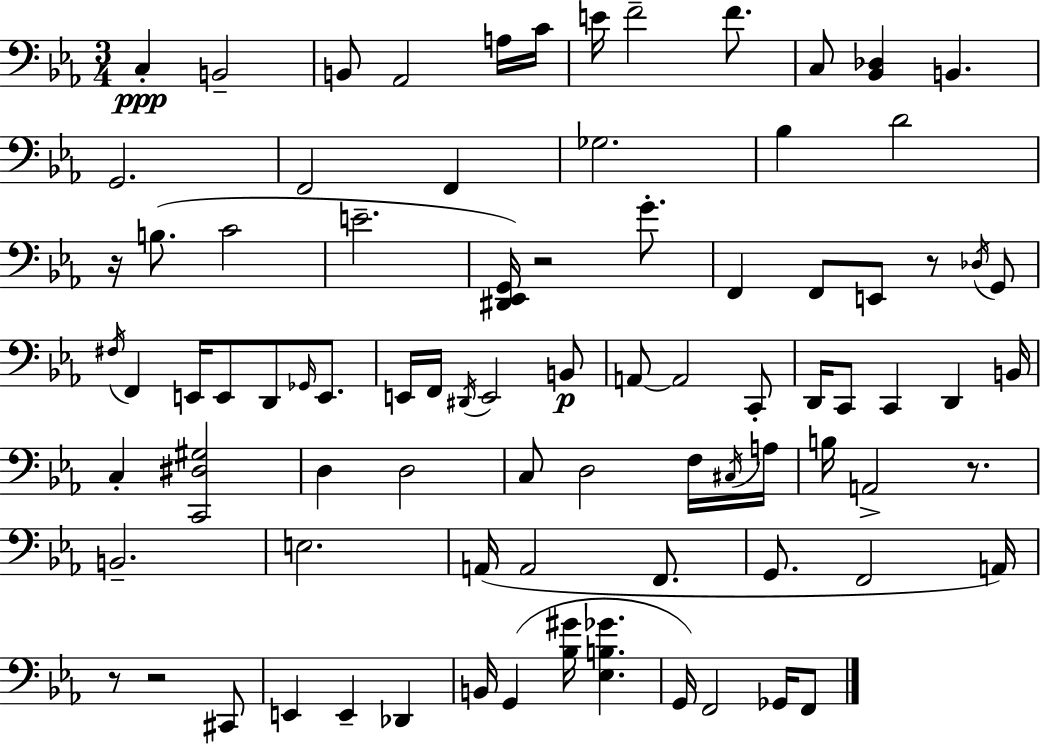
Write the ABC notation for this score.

X:1
T:
M:3/4
L:1/8
K:Eb clef=bass
!ppp!.C,2 !tenuto!=B,,4 | =B,, A,,4 =A,/2 C/2 | =E/2 !tenuto!F4 F3/2 | C, [B,,_D,]2 =B,,3 |
G,,6 | F,,4 F,,2 | _G,6 | B,2 D4 |
z/2 (=B,3/2 C4 | !tenuto!=E6 | [^D,,E,,G,,]/2) z4 .G3/2 | F,,2 F,, =E,, z {/_D,/2} G,, |
{/^F,/2} =F,,2 =E,,/2 =E,, D,, {_G,,/2} =E,,3/2 | =E,,/2 F,,/2 {/^D,,/2} =E,,4 !p!=B,, | =A,,- =A,,4 .C,, | D,,/2 C,, C,,2 D,,2 =B,,/2 |
.C,2 [C,,^D,^G,]4 | D,2 D,4 | C, D,4 F,/2 {/^C,/2} =A,/2 | =B,/2 !accent!=A,,4 z3/2 |
!tenuto!=B,,6 | =E,6 | (=A,,/2 =A,,4 F,,3/2 | G,,3/2 F,,4 =A,,/2) |
z z4 ^C,, | =E,,2 !tenuto!=E,,2 _D,,2 | =B,,/2 (G,,2 [_B,^G]/2 [E,=B,_G]3 | G,,/2) F,,4 _G,,/2 F,, |]